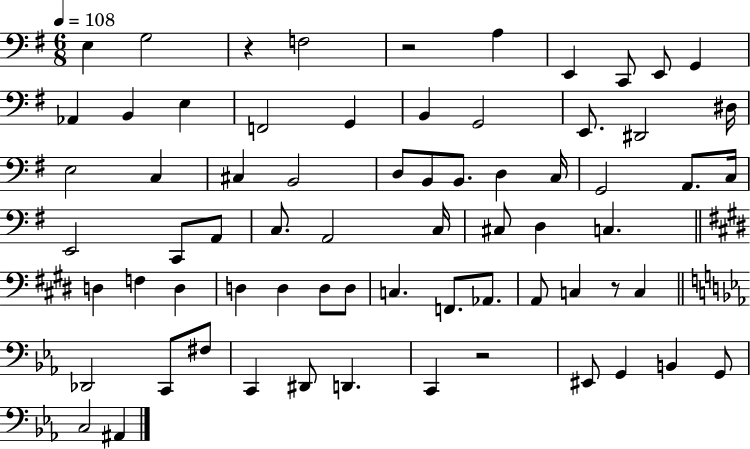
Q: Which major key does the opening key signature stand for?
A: G major